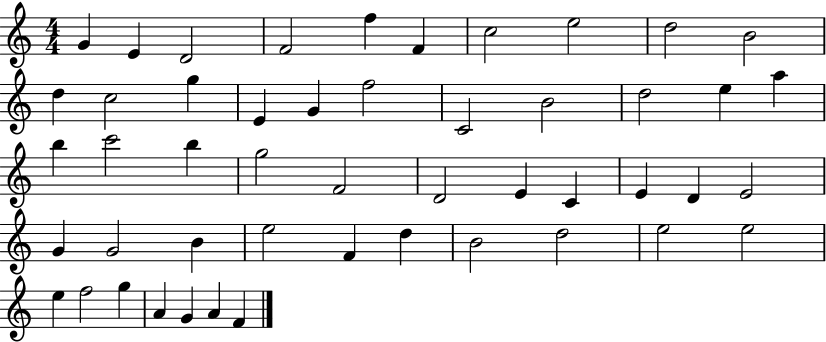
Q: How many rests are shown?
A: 0